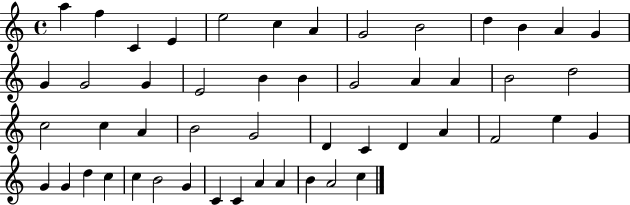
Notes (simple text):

A5/q F5/q C4/q E4/q E5/h C5/q A4/q G4/h B4/h D5/q B4/q A4/q G4/q G4/q G4/h G4/q E4/h B4/q B4/q G4/h A4/q A4/q B4/h D5/h C5/h C5/q A4/q B4/h G4/h D4/q C4/q D4/q A4/q F4/h E5/q G4/q G4/q G4/q D5/q C5/q C5/q B4/h G4/q C4/q C4/q A4/q A4/q B4/q A4/h C5/q